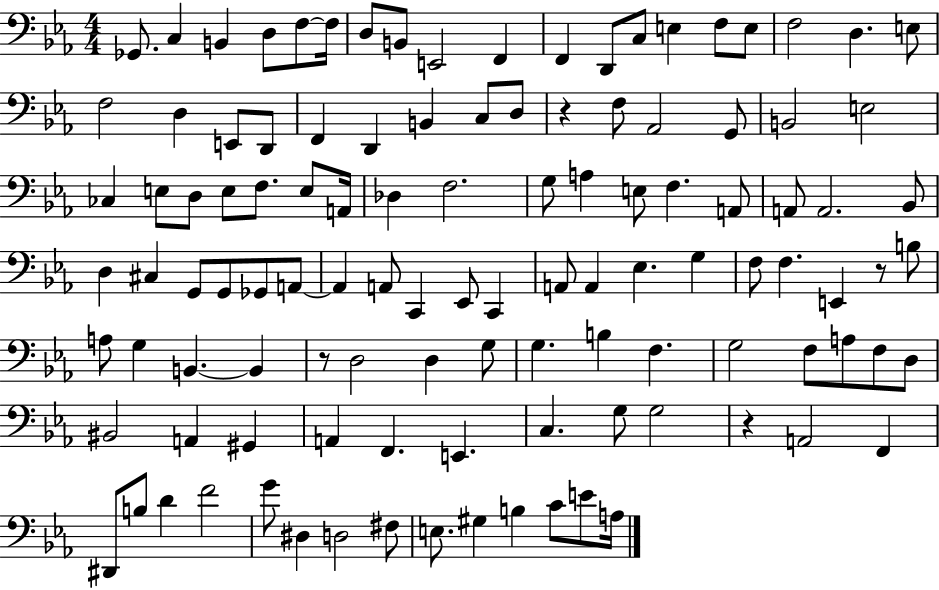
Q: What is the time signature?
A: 4/4